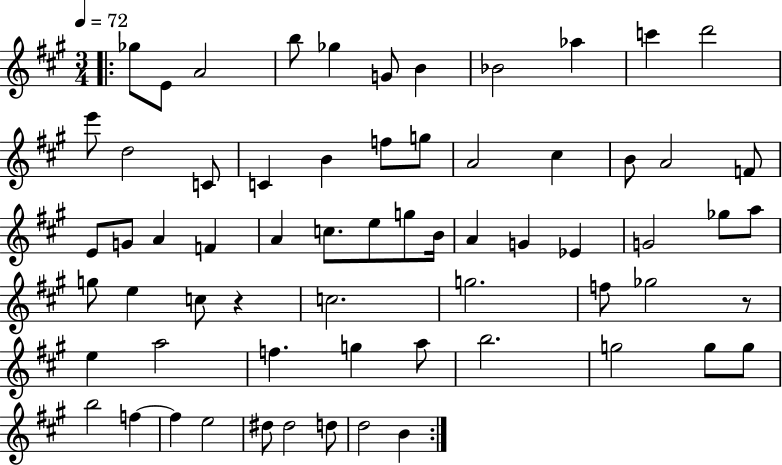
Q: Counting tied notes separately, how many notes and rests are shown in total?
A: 65